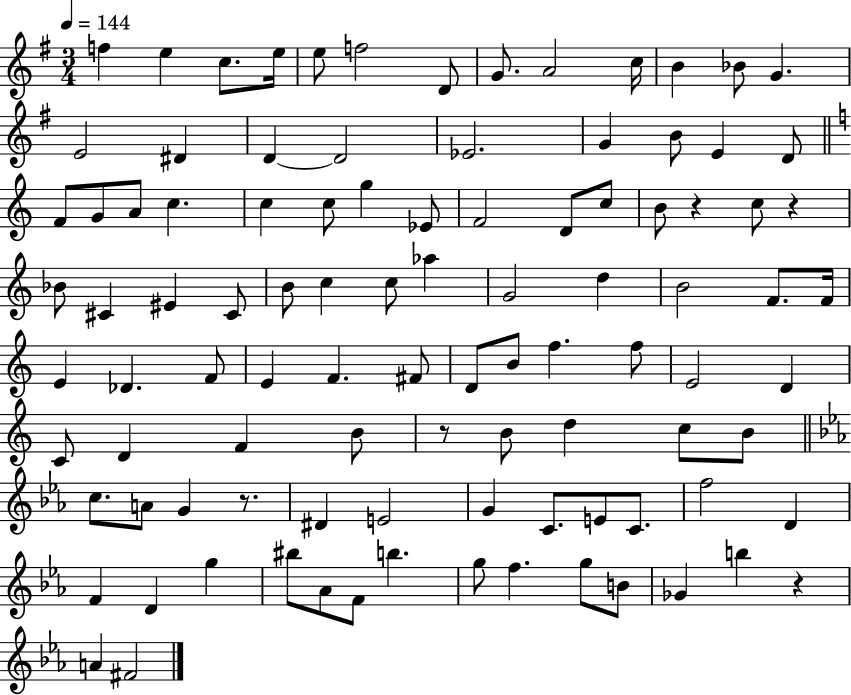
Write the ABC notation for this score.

X:1
T:
M:3/4
L:1/8
Q:1/4=144
K:G
=f2 e2 c3/2 e/2 | e =f4 D | G3/2 A4 c/2 | B2 _B G3 |
E4 ^D2 | D2- D4 | _E6 | G2 B E2 D ||
K:C
F G A c3 | c2 c g2 _E | F4 D c | B z2 c z2 |
_B ^C2 ^E2 ^C | B c2 c _a2 | G4 d2 | B4 F3/2 F/2 |
E2 _D3 F | E2 F3 ^F | D B f3 f | E4 D2 |
C D2 F2 B | z B d2 c B ||
K:Eb
c3/2 =A G2 z3/2 | ^D2 =E4 | G2 C3/2 =E C3/2 | f4 D2 |
F2 D2 g2 | ^b A F =b3 | g f3 g =B | _G2 =b2 z2 |
=A2 ^F4 |]